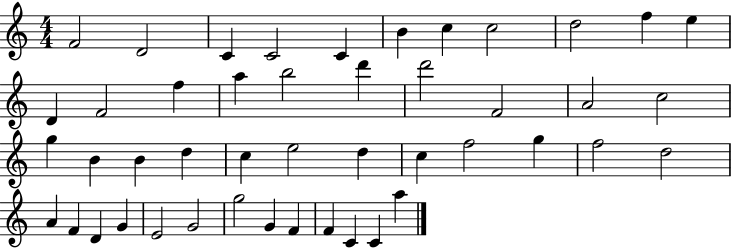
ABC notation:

X:1
T:
M:4/4
L:1/8
K:C
F4 D4 | C2 C4 C2 | B2 c2 c4 | d4 f2 e2 |
D2 F4 f2 | a2 b4 d'2 | d'4 F4 | A4 c4 |
g2 B2 B2 d2 | c2 e4 d2 | c2 f4 g2 | f4 d4 |
A2 F2 D2 G2 | E4 G4 | g4 G2 F2 | F2 C2 C2 a2 |]